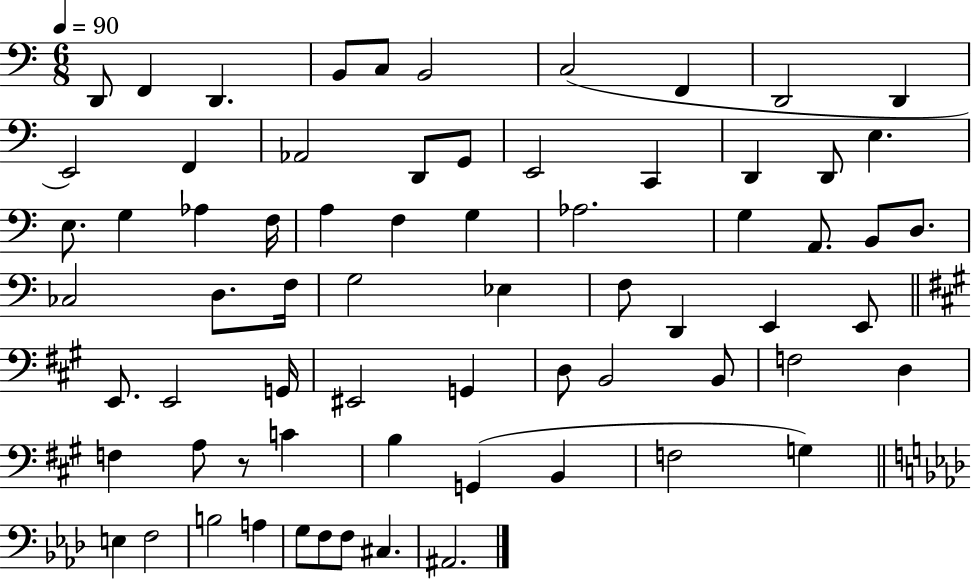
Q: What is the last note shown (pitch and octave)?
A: A#2